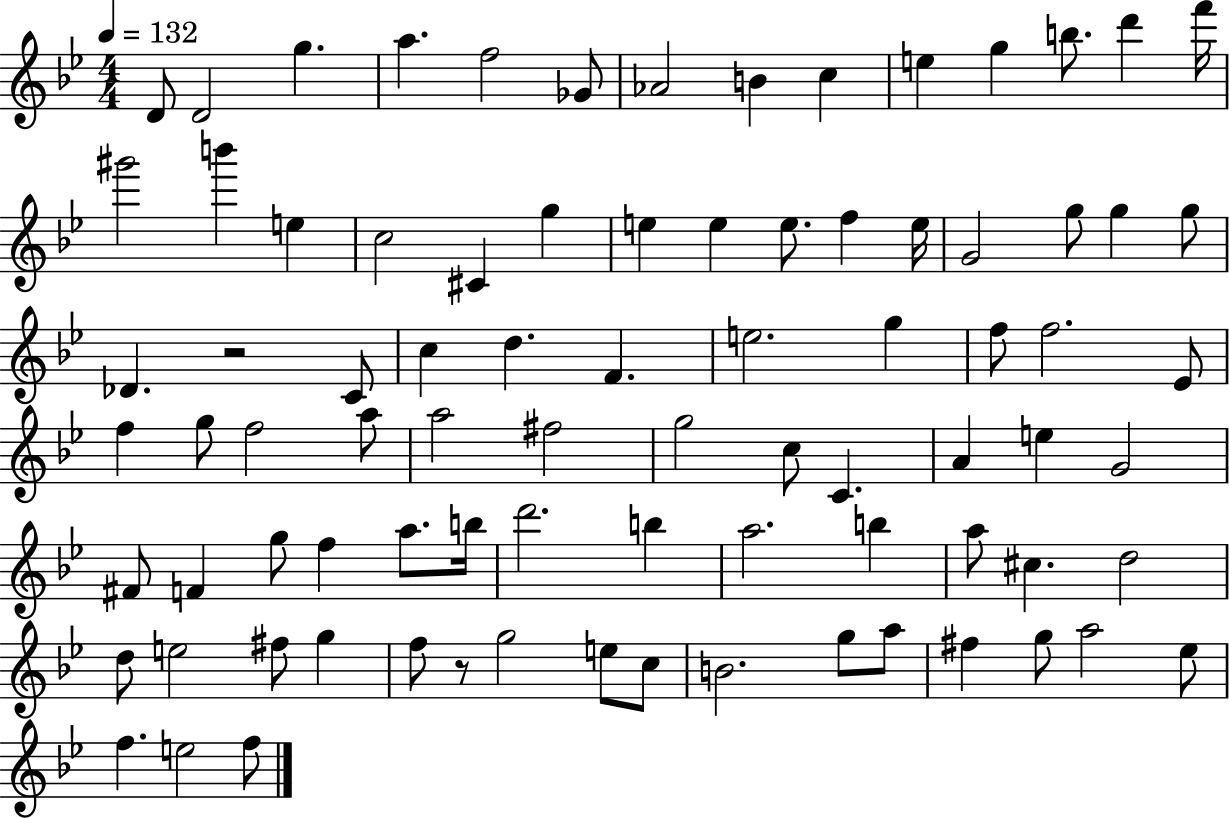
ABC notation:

X:1
T:
M:4/4
L:1/8
Q:1/4=132
K:Bb
D D4 g3 | a3 f4 _G | _A4 =B2 c2 | =e2 g2 =b3/2 d'2 f'/2 |
^g'4 =b'2 =e2 | c4 ^C2 g2 | =e2 =e2 =e3/2 f2 =e/2 | G4 g g2 g |
_D3 z4 C | c2 d3 F3 | =e6 g2 | f f6 E |
f2 g f4 a | a4 ^f4 | g4 c C3 | A2 =e2 G4 |
^F =F2 g =f2 a3/2 =b/2 | d'6 =b2 | a6 =b2 | a ^c3 d4 |
d =e4 ^f g2 | f z g4 =e c | =B6 g a | ^f2 g a4 e |
f3 =e4 f |]